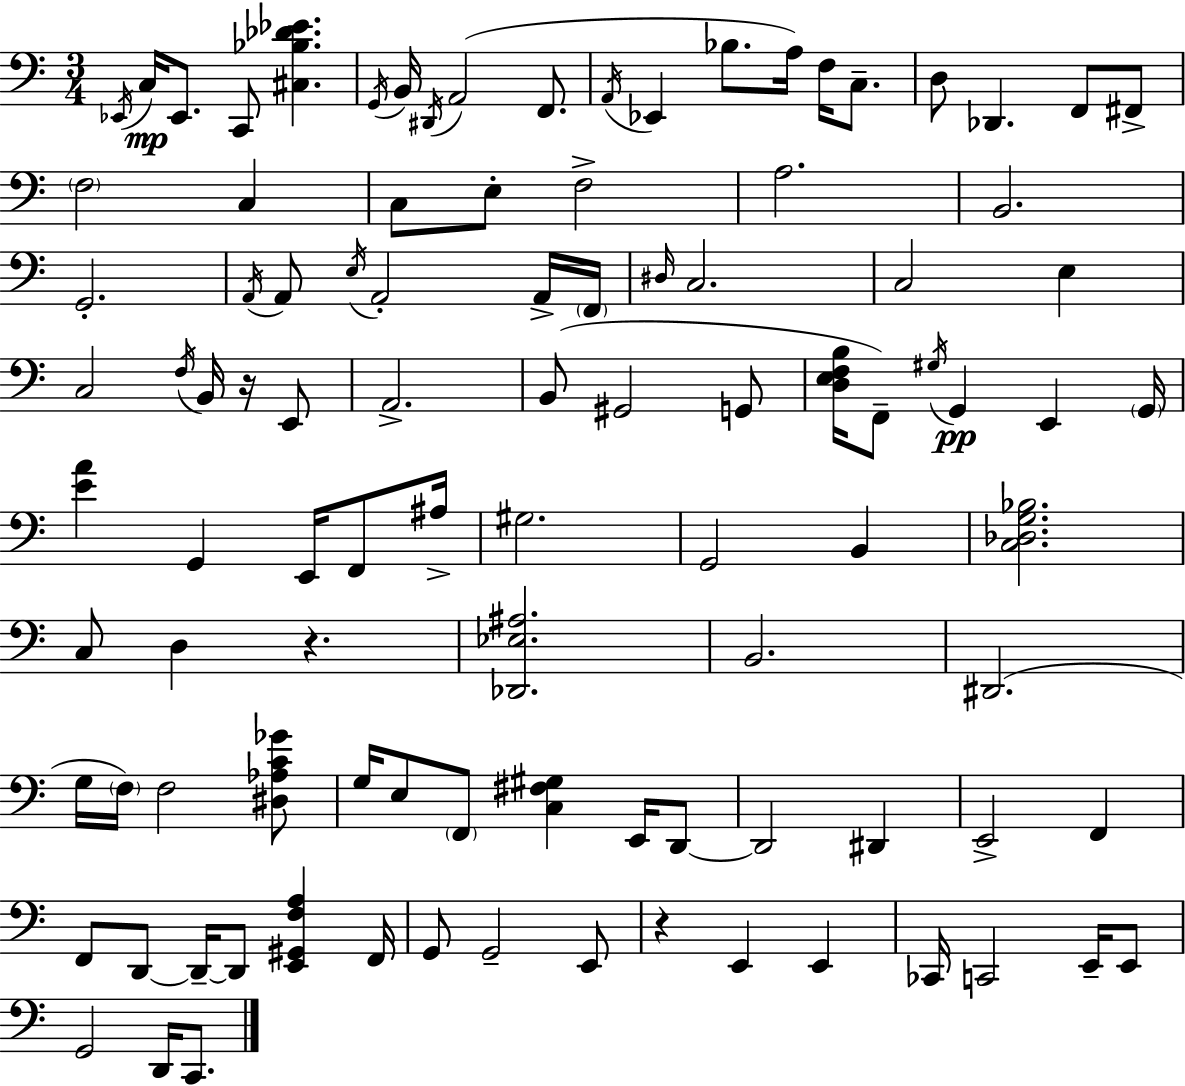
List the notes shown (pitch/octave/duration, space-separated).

{Eb2/s} C3/s Eb2/e. C2/e [C#3,Bb3,Db4,Eb4]/q. {G2/s} B2/s {D#2/s} A2/h F2/e. {A2/s} Eb2/q Bb3/e. A3/s F3/s C3/e. D3/e Db2/q. F2/e F#2/e F3/h C3/q C3/e E3/e F3/h A3/h. B2/h. G2/h. {A2/s} A2/e {E3/s} A2/h A2/s F2/s {D#3/s} C3/h. C3/h E3/q C3/h {F3/s} B2/s R/s E2/e A2/h. B2/e G#2/h G2/e [D3,E3,F3,B3]/s F2/e {G#3/s} G2/q E2/q G2/s [E4,A4]/q G2/q E2/s F2/e A#3/s G#3/h. G2/h B2/q [C3,Db3,G3,Bb3]/h. C3/e D3/q R/q. [Db2,Eb3,A#3]/h. B2/h. D#2/h. G3/s F3/s F3/h [D#3,Ab3,C4,Gb4]/e G3/s E3/e F2/e [C3,F#3,G#3]/q E2/s D2/e D2/h D#2/q E2/h F2/q F2/e D2/e D2/s D2/e [E2,G#2,F3,A3]/q F2/s G2/e G2/h E2/e R/q E2/q E2/q Cb2/s C2/h E2/s E2/e G2/h D2/s C2/e.